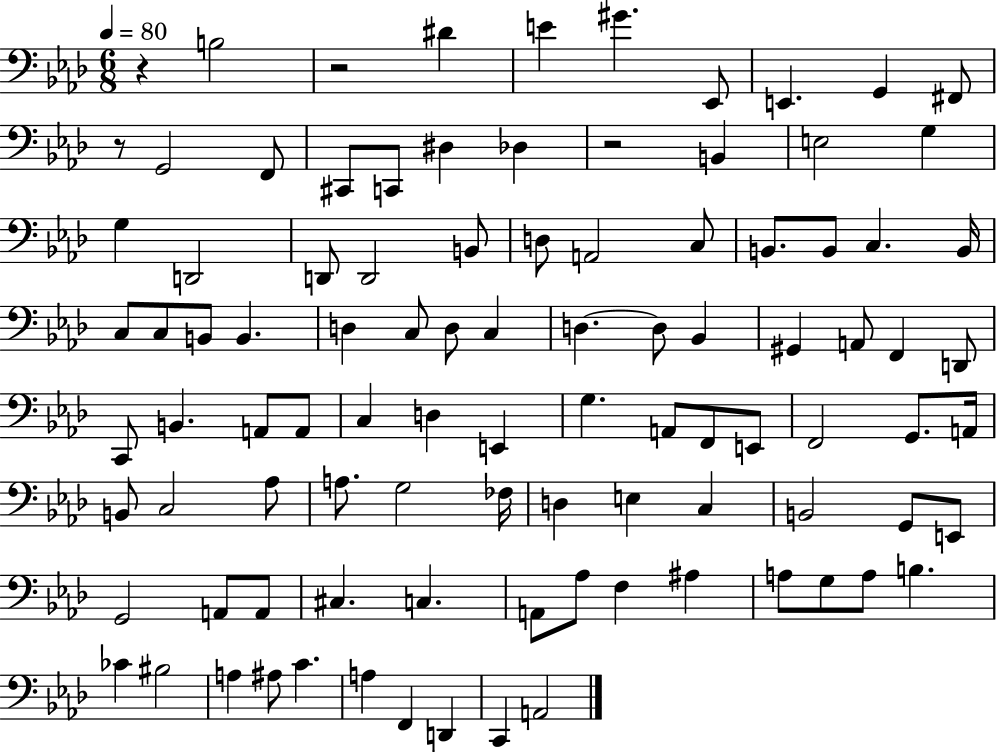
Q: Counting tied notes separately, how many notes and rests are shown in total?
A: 97